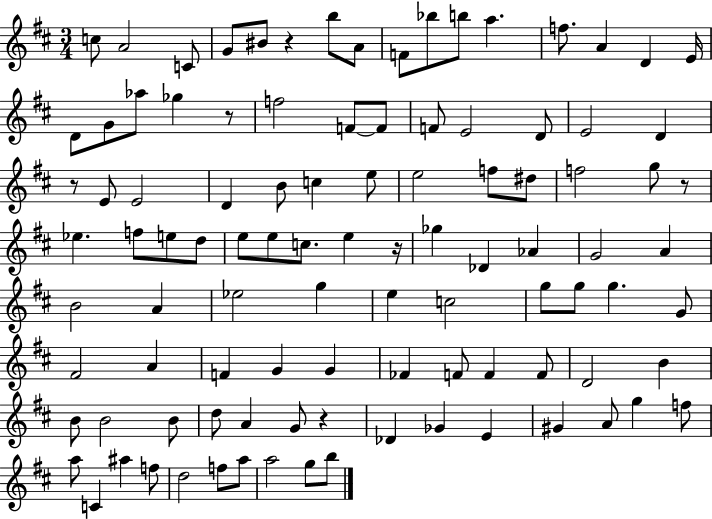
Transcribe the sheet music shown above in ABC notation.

X:1
T:
M:3/4
L:1/8
K:D
=c A4 =C | G ^B z2 =b A | =F _b =b a3 | =f3/2 A2 D2 E/2 |
D G _a _g2 z | =f4 =F- =F | =F E4 D | E4 D2 |
z E E4 | D2 B =c2 e | e4 =f ^d | =f4 g z |
_e3 =f =e d | e e =c3/2 e2 z/2 | _g2 _D2 _A2 | G4 A2 |
B4 A2 | _e4 g2 | e2 =c4 | g g g3 G |
F4 A2 | =F2 G2 G2 | _F2 =F =F2 =F | D4 B2 |
B B4 B | d A2 G z2 | _D2 _G2 E2 | ^G2 A =g2 =f |
a =C2 ^a2 =f | d4 =f a | a4 g b |]